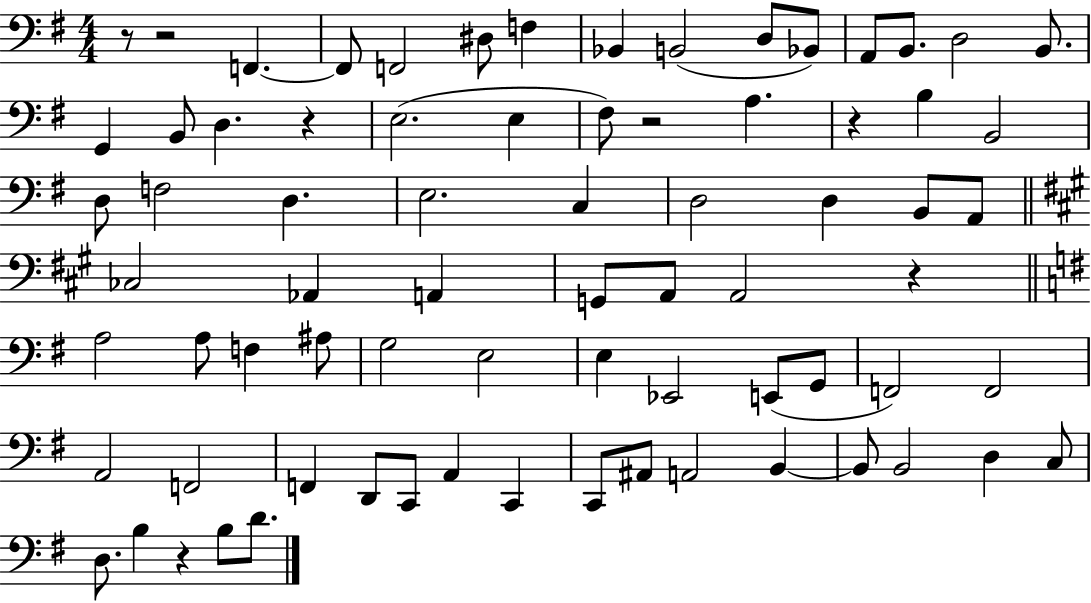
R/e R/h F2/q. F2/e F2/h D#3/e F3/q Bb2/q B2/h D3/e Bb2/e A2/e B2/e. D3/h B2/e. G2/q B2/e D3/q. R/q E3/h. E3/q F#3/e R/h A3/q. R/q B3/q B2/h D3/e F3/h D3/q. E3/h. C3/q D3/h D3/q B2/e A2/e Cb3/h Ab2/q A2/q G2/e A2/e A2/h R/q A3/h A3/e F3/q A#3/e G3/h E3/h E3/q Eb2/h E2/e G2/e F2/h F2/h A2/h F2/h F2/q D2/e C2/e A2/q C2/q C2/e A#2/e A2/h B2/q B2/e B2/h D3/q C3/e D3/e. B3/q R/q B3/e D4/e.